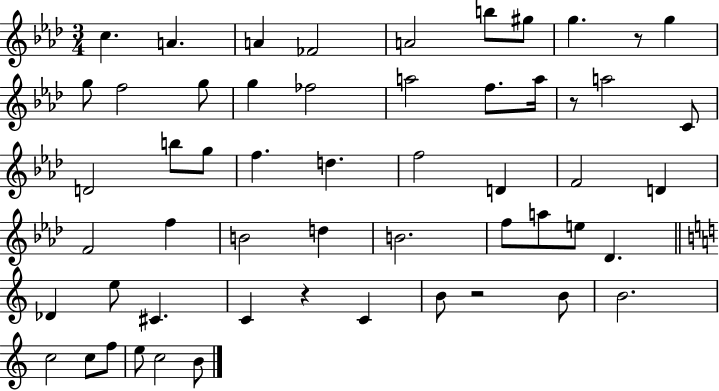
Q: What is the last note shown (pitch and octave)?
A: B4